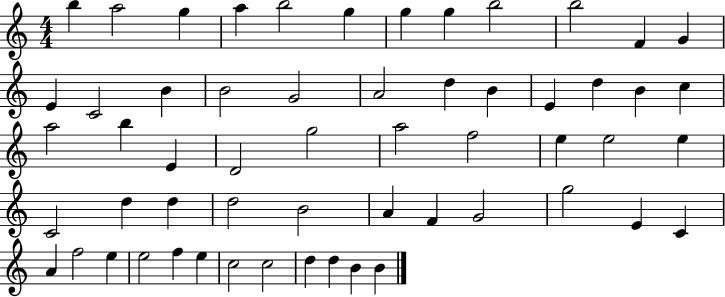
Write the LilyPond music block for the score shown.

{
  \clef treble
  \numericTimeSignature
  \time 4/4
  \key c \major
  b''4 a''2 g''4 | a''4 b''2 g''4 | g''4 g''4 b''2 | b''2 f'4 g'4 | \break e'4 c'2 b'4 | b'2 g'2 | a'2 d''4 b'4 | e'4 d''4 b'4 c''4 | \break a''2 b''4 e'4 | d'2 g''2 | a''2 f''2 | e''4 e''2 e''4 | \break c'2 d''4 d''4 | d''2 b'2 | a'4 f'4 g'2 | g''2 e'4 c'4 | \break a'4 f''2 e''4 | e''2 f''4 e''4 | c''2 c''2 | d''4 d''4 b'4 b'4 | \break \bar "|."
}